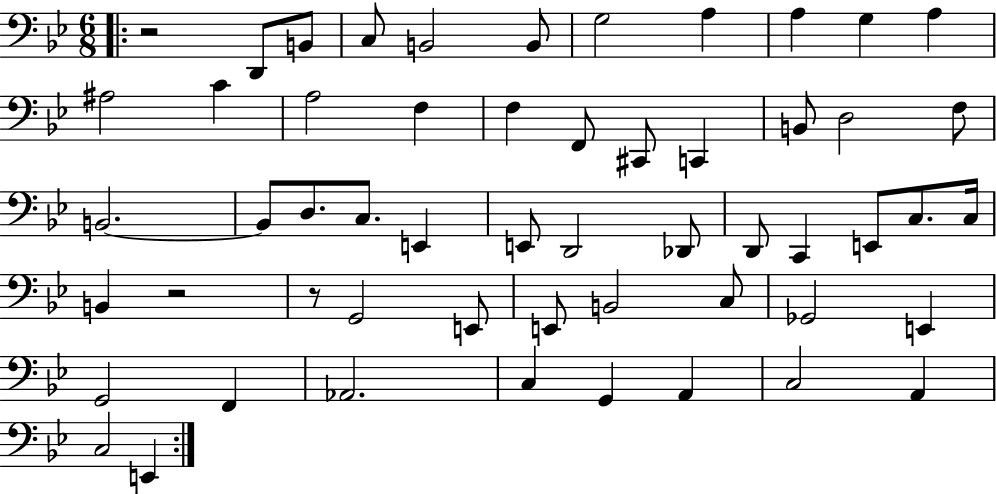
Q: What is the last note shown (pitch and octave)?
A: E2